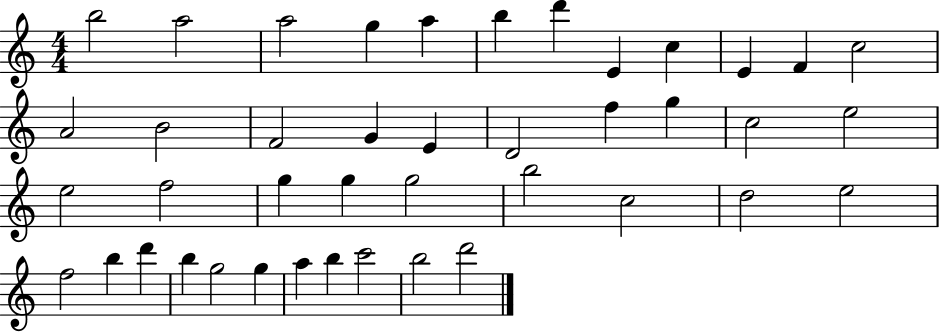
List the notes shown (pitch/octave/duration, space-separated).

B5/h A5/h A5/h G5/q A5/q B5/q D6/q E4/q C5/q E4/q F4/q C5/h A4/h B4/h F4/h G4/q E4/q D4/h F5/q G5/q C5/h E5/h E5/h F5/h G5/q G5/q G5/h B5/h C5/h D5/h E5/h F5/h B5/q D6/q B5/q G5/h G5/q A5/q B5/q C6/h B5/h D6/h